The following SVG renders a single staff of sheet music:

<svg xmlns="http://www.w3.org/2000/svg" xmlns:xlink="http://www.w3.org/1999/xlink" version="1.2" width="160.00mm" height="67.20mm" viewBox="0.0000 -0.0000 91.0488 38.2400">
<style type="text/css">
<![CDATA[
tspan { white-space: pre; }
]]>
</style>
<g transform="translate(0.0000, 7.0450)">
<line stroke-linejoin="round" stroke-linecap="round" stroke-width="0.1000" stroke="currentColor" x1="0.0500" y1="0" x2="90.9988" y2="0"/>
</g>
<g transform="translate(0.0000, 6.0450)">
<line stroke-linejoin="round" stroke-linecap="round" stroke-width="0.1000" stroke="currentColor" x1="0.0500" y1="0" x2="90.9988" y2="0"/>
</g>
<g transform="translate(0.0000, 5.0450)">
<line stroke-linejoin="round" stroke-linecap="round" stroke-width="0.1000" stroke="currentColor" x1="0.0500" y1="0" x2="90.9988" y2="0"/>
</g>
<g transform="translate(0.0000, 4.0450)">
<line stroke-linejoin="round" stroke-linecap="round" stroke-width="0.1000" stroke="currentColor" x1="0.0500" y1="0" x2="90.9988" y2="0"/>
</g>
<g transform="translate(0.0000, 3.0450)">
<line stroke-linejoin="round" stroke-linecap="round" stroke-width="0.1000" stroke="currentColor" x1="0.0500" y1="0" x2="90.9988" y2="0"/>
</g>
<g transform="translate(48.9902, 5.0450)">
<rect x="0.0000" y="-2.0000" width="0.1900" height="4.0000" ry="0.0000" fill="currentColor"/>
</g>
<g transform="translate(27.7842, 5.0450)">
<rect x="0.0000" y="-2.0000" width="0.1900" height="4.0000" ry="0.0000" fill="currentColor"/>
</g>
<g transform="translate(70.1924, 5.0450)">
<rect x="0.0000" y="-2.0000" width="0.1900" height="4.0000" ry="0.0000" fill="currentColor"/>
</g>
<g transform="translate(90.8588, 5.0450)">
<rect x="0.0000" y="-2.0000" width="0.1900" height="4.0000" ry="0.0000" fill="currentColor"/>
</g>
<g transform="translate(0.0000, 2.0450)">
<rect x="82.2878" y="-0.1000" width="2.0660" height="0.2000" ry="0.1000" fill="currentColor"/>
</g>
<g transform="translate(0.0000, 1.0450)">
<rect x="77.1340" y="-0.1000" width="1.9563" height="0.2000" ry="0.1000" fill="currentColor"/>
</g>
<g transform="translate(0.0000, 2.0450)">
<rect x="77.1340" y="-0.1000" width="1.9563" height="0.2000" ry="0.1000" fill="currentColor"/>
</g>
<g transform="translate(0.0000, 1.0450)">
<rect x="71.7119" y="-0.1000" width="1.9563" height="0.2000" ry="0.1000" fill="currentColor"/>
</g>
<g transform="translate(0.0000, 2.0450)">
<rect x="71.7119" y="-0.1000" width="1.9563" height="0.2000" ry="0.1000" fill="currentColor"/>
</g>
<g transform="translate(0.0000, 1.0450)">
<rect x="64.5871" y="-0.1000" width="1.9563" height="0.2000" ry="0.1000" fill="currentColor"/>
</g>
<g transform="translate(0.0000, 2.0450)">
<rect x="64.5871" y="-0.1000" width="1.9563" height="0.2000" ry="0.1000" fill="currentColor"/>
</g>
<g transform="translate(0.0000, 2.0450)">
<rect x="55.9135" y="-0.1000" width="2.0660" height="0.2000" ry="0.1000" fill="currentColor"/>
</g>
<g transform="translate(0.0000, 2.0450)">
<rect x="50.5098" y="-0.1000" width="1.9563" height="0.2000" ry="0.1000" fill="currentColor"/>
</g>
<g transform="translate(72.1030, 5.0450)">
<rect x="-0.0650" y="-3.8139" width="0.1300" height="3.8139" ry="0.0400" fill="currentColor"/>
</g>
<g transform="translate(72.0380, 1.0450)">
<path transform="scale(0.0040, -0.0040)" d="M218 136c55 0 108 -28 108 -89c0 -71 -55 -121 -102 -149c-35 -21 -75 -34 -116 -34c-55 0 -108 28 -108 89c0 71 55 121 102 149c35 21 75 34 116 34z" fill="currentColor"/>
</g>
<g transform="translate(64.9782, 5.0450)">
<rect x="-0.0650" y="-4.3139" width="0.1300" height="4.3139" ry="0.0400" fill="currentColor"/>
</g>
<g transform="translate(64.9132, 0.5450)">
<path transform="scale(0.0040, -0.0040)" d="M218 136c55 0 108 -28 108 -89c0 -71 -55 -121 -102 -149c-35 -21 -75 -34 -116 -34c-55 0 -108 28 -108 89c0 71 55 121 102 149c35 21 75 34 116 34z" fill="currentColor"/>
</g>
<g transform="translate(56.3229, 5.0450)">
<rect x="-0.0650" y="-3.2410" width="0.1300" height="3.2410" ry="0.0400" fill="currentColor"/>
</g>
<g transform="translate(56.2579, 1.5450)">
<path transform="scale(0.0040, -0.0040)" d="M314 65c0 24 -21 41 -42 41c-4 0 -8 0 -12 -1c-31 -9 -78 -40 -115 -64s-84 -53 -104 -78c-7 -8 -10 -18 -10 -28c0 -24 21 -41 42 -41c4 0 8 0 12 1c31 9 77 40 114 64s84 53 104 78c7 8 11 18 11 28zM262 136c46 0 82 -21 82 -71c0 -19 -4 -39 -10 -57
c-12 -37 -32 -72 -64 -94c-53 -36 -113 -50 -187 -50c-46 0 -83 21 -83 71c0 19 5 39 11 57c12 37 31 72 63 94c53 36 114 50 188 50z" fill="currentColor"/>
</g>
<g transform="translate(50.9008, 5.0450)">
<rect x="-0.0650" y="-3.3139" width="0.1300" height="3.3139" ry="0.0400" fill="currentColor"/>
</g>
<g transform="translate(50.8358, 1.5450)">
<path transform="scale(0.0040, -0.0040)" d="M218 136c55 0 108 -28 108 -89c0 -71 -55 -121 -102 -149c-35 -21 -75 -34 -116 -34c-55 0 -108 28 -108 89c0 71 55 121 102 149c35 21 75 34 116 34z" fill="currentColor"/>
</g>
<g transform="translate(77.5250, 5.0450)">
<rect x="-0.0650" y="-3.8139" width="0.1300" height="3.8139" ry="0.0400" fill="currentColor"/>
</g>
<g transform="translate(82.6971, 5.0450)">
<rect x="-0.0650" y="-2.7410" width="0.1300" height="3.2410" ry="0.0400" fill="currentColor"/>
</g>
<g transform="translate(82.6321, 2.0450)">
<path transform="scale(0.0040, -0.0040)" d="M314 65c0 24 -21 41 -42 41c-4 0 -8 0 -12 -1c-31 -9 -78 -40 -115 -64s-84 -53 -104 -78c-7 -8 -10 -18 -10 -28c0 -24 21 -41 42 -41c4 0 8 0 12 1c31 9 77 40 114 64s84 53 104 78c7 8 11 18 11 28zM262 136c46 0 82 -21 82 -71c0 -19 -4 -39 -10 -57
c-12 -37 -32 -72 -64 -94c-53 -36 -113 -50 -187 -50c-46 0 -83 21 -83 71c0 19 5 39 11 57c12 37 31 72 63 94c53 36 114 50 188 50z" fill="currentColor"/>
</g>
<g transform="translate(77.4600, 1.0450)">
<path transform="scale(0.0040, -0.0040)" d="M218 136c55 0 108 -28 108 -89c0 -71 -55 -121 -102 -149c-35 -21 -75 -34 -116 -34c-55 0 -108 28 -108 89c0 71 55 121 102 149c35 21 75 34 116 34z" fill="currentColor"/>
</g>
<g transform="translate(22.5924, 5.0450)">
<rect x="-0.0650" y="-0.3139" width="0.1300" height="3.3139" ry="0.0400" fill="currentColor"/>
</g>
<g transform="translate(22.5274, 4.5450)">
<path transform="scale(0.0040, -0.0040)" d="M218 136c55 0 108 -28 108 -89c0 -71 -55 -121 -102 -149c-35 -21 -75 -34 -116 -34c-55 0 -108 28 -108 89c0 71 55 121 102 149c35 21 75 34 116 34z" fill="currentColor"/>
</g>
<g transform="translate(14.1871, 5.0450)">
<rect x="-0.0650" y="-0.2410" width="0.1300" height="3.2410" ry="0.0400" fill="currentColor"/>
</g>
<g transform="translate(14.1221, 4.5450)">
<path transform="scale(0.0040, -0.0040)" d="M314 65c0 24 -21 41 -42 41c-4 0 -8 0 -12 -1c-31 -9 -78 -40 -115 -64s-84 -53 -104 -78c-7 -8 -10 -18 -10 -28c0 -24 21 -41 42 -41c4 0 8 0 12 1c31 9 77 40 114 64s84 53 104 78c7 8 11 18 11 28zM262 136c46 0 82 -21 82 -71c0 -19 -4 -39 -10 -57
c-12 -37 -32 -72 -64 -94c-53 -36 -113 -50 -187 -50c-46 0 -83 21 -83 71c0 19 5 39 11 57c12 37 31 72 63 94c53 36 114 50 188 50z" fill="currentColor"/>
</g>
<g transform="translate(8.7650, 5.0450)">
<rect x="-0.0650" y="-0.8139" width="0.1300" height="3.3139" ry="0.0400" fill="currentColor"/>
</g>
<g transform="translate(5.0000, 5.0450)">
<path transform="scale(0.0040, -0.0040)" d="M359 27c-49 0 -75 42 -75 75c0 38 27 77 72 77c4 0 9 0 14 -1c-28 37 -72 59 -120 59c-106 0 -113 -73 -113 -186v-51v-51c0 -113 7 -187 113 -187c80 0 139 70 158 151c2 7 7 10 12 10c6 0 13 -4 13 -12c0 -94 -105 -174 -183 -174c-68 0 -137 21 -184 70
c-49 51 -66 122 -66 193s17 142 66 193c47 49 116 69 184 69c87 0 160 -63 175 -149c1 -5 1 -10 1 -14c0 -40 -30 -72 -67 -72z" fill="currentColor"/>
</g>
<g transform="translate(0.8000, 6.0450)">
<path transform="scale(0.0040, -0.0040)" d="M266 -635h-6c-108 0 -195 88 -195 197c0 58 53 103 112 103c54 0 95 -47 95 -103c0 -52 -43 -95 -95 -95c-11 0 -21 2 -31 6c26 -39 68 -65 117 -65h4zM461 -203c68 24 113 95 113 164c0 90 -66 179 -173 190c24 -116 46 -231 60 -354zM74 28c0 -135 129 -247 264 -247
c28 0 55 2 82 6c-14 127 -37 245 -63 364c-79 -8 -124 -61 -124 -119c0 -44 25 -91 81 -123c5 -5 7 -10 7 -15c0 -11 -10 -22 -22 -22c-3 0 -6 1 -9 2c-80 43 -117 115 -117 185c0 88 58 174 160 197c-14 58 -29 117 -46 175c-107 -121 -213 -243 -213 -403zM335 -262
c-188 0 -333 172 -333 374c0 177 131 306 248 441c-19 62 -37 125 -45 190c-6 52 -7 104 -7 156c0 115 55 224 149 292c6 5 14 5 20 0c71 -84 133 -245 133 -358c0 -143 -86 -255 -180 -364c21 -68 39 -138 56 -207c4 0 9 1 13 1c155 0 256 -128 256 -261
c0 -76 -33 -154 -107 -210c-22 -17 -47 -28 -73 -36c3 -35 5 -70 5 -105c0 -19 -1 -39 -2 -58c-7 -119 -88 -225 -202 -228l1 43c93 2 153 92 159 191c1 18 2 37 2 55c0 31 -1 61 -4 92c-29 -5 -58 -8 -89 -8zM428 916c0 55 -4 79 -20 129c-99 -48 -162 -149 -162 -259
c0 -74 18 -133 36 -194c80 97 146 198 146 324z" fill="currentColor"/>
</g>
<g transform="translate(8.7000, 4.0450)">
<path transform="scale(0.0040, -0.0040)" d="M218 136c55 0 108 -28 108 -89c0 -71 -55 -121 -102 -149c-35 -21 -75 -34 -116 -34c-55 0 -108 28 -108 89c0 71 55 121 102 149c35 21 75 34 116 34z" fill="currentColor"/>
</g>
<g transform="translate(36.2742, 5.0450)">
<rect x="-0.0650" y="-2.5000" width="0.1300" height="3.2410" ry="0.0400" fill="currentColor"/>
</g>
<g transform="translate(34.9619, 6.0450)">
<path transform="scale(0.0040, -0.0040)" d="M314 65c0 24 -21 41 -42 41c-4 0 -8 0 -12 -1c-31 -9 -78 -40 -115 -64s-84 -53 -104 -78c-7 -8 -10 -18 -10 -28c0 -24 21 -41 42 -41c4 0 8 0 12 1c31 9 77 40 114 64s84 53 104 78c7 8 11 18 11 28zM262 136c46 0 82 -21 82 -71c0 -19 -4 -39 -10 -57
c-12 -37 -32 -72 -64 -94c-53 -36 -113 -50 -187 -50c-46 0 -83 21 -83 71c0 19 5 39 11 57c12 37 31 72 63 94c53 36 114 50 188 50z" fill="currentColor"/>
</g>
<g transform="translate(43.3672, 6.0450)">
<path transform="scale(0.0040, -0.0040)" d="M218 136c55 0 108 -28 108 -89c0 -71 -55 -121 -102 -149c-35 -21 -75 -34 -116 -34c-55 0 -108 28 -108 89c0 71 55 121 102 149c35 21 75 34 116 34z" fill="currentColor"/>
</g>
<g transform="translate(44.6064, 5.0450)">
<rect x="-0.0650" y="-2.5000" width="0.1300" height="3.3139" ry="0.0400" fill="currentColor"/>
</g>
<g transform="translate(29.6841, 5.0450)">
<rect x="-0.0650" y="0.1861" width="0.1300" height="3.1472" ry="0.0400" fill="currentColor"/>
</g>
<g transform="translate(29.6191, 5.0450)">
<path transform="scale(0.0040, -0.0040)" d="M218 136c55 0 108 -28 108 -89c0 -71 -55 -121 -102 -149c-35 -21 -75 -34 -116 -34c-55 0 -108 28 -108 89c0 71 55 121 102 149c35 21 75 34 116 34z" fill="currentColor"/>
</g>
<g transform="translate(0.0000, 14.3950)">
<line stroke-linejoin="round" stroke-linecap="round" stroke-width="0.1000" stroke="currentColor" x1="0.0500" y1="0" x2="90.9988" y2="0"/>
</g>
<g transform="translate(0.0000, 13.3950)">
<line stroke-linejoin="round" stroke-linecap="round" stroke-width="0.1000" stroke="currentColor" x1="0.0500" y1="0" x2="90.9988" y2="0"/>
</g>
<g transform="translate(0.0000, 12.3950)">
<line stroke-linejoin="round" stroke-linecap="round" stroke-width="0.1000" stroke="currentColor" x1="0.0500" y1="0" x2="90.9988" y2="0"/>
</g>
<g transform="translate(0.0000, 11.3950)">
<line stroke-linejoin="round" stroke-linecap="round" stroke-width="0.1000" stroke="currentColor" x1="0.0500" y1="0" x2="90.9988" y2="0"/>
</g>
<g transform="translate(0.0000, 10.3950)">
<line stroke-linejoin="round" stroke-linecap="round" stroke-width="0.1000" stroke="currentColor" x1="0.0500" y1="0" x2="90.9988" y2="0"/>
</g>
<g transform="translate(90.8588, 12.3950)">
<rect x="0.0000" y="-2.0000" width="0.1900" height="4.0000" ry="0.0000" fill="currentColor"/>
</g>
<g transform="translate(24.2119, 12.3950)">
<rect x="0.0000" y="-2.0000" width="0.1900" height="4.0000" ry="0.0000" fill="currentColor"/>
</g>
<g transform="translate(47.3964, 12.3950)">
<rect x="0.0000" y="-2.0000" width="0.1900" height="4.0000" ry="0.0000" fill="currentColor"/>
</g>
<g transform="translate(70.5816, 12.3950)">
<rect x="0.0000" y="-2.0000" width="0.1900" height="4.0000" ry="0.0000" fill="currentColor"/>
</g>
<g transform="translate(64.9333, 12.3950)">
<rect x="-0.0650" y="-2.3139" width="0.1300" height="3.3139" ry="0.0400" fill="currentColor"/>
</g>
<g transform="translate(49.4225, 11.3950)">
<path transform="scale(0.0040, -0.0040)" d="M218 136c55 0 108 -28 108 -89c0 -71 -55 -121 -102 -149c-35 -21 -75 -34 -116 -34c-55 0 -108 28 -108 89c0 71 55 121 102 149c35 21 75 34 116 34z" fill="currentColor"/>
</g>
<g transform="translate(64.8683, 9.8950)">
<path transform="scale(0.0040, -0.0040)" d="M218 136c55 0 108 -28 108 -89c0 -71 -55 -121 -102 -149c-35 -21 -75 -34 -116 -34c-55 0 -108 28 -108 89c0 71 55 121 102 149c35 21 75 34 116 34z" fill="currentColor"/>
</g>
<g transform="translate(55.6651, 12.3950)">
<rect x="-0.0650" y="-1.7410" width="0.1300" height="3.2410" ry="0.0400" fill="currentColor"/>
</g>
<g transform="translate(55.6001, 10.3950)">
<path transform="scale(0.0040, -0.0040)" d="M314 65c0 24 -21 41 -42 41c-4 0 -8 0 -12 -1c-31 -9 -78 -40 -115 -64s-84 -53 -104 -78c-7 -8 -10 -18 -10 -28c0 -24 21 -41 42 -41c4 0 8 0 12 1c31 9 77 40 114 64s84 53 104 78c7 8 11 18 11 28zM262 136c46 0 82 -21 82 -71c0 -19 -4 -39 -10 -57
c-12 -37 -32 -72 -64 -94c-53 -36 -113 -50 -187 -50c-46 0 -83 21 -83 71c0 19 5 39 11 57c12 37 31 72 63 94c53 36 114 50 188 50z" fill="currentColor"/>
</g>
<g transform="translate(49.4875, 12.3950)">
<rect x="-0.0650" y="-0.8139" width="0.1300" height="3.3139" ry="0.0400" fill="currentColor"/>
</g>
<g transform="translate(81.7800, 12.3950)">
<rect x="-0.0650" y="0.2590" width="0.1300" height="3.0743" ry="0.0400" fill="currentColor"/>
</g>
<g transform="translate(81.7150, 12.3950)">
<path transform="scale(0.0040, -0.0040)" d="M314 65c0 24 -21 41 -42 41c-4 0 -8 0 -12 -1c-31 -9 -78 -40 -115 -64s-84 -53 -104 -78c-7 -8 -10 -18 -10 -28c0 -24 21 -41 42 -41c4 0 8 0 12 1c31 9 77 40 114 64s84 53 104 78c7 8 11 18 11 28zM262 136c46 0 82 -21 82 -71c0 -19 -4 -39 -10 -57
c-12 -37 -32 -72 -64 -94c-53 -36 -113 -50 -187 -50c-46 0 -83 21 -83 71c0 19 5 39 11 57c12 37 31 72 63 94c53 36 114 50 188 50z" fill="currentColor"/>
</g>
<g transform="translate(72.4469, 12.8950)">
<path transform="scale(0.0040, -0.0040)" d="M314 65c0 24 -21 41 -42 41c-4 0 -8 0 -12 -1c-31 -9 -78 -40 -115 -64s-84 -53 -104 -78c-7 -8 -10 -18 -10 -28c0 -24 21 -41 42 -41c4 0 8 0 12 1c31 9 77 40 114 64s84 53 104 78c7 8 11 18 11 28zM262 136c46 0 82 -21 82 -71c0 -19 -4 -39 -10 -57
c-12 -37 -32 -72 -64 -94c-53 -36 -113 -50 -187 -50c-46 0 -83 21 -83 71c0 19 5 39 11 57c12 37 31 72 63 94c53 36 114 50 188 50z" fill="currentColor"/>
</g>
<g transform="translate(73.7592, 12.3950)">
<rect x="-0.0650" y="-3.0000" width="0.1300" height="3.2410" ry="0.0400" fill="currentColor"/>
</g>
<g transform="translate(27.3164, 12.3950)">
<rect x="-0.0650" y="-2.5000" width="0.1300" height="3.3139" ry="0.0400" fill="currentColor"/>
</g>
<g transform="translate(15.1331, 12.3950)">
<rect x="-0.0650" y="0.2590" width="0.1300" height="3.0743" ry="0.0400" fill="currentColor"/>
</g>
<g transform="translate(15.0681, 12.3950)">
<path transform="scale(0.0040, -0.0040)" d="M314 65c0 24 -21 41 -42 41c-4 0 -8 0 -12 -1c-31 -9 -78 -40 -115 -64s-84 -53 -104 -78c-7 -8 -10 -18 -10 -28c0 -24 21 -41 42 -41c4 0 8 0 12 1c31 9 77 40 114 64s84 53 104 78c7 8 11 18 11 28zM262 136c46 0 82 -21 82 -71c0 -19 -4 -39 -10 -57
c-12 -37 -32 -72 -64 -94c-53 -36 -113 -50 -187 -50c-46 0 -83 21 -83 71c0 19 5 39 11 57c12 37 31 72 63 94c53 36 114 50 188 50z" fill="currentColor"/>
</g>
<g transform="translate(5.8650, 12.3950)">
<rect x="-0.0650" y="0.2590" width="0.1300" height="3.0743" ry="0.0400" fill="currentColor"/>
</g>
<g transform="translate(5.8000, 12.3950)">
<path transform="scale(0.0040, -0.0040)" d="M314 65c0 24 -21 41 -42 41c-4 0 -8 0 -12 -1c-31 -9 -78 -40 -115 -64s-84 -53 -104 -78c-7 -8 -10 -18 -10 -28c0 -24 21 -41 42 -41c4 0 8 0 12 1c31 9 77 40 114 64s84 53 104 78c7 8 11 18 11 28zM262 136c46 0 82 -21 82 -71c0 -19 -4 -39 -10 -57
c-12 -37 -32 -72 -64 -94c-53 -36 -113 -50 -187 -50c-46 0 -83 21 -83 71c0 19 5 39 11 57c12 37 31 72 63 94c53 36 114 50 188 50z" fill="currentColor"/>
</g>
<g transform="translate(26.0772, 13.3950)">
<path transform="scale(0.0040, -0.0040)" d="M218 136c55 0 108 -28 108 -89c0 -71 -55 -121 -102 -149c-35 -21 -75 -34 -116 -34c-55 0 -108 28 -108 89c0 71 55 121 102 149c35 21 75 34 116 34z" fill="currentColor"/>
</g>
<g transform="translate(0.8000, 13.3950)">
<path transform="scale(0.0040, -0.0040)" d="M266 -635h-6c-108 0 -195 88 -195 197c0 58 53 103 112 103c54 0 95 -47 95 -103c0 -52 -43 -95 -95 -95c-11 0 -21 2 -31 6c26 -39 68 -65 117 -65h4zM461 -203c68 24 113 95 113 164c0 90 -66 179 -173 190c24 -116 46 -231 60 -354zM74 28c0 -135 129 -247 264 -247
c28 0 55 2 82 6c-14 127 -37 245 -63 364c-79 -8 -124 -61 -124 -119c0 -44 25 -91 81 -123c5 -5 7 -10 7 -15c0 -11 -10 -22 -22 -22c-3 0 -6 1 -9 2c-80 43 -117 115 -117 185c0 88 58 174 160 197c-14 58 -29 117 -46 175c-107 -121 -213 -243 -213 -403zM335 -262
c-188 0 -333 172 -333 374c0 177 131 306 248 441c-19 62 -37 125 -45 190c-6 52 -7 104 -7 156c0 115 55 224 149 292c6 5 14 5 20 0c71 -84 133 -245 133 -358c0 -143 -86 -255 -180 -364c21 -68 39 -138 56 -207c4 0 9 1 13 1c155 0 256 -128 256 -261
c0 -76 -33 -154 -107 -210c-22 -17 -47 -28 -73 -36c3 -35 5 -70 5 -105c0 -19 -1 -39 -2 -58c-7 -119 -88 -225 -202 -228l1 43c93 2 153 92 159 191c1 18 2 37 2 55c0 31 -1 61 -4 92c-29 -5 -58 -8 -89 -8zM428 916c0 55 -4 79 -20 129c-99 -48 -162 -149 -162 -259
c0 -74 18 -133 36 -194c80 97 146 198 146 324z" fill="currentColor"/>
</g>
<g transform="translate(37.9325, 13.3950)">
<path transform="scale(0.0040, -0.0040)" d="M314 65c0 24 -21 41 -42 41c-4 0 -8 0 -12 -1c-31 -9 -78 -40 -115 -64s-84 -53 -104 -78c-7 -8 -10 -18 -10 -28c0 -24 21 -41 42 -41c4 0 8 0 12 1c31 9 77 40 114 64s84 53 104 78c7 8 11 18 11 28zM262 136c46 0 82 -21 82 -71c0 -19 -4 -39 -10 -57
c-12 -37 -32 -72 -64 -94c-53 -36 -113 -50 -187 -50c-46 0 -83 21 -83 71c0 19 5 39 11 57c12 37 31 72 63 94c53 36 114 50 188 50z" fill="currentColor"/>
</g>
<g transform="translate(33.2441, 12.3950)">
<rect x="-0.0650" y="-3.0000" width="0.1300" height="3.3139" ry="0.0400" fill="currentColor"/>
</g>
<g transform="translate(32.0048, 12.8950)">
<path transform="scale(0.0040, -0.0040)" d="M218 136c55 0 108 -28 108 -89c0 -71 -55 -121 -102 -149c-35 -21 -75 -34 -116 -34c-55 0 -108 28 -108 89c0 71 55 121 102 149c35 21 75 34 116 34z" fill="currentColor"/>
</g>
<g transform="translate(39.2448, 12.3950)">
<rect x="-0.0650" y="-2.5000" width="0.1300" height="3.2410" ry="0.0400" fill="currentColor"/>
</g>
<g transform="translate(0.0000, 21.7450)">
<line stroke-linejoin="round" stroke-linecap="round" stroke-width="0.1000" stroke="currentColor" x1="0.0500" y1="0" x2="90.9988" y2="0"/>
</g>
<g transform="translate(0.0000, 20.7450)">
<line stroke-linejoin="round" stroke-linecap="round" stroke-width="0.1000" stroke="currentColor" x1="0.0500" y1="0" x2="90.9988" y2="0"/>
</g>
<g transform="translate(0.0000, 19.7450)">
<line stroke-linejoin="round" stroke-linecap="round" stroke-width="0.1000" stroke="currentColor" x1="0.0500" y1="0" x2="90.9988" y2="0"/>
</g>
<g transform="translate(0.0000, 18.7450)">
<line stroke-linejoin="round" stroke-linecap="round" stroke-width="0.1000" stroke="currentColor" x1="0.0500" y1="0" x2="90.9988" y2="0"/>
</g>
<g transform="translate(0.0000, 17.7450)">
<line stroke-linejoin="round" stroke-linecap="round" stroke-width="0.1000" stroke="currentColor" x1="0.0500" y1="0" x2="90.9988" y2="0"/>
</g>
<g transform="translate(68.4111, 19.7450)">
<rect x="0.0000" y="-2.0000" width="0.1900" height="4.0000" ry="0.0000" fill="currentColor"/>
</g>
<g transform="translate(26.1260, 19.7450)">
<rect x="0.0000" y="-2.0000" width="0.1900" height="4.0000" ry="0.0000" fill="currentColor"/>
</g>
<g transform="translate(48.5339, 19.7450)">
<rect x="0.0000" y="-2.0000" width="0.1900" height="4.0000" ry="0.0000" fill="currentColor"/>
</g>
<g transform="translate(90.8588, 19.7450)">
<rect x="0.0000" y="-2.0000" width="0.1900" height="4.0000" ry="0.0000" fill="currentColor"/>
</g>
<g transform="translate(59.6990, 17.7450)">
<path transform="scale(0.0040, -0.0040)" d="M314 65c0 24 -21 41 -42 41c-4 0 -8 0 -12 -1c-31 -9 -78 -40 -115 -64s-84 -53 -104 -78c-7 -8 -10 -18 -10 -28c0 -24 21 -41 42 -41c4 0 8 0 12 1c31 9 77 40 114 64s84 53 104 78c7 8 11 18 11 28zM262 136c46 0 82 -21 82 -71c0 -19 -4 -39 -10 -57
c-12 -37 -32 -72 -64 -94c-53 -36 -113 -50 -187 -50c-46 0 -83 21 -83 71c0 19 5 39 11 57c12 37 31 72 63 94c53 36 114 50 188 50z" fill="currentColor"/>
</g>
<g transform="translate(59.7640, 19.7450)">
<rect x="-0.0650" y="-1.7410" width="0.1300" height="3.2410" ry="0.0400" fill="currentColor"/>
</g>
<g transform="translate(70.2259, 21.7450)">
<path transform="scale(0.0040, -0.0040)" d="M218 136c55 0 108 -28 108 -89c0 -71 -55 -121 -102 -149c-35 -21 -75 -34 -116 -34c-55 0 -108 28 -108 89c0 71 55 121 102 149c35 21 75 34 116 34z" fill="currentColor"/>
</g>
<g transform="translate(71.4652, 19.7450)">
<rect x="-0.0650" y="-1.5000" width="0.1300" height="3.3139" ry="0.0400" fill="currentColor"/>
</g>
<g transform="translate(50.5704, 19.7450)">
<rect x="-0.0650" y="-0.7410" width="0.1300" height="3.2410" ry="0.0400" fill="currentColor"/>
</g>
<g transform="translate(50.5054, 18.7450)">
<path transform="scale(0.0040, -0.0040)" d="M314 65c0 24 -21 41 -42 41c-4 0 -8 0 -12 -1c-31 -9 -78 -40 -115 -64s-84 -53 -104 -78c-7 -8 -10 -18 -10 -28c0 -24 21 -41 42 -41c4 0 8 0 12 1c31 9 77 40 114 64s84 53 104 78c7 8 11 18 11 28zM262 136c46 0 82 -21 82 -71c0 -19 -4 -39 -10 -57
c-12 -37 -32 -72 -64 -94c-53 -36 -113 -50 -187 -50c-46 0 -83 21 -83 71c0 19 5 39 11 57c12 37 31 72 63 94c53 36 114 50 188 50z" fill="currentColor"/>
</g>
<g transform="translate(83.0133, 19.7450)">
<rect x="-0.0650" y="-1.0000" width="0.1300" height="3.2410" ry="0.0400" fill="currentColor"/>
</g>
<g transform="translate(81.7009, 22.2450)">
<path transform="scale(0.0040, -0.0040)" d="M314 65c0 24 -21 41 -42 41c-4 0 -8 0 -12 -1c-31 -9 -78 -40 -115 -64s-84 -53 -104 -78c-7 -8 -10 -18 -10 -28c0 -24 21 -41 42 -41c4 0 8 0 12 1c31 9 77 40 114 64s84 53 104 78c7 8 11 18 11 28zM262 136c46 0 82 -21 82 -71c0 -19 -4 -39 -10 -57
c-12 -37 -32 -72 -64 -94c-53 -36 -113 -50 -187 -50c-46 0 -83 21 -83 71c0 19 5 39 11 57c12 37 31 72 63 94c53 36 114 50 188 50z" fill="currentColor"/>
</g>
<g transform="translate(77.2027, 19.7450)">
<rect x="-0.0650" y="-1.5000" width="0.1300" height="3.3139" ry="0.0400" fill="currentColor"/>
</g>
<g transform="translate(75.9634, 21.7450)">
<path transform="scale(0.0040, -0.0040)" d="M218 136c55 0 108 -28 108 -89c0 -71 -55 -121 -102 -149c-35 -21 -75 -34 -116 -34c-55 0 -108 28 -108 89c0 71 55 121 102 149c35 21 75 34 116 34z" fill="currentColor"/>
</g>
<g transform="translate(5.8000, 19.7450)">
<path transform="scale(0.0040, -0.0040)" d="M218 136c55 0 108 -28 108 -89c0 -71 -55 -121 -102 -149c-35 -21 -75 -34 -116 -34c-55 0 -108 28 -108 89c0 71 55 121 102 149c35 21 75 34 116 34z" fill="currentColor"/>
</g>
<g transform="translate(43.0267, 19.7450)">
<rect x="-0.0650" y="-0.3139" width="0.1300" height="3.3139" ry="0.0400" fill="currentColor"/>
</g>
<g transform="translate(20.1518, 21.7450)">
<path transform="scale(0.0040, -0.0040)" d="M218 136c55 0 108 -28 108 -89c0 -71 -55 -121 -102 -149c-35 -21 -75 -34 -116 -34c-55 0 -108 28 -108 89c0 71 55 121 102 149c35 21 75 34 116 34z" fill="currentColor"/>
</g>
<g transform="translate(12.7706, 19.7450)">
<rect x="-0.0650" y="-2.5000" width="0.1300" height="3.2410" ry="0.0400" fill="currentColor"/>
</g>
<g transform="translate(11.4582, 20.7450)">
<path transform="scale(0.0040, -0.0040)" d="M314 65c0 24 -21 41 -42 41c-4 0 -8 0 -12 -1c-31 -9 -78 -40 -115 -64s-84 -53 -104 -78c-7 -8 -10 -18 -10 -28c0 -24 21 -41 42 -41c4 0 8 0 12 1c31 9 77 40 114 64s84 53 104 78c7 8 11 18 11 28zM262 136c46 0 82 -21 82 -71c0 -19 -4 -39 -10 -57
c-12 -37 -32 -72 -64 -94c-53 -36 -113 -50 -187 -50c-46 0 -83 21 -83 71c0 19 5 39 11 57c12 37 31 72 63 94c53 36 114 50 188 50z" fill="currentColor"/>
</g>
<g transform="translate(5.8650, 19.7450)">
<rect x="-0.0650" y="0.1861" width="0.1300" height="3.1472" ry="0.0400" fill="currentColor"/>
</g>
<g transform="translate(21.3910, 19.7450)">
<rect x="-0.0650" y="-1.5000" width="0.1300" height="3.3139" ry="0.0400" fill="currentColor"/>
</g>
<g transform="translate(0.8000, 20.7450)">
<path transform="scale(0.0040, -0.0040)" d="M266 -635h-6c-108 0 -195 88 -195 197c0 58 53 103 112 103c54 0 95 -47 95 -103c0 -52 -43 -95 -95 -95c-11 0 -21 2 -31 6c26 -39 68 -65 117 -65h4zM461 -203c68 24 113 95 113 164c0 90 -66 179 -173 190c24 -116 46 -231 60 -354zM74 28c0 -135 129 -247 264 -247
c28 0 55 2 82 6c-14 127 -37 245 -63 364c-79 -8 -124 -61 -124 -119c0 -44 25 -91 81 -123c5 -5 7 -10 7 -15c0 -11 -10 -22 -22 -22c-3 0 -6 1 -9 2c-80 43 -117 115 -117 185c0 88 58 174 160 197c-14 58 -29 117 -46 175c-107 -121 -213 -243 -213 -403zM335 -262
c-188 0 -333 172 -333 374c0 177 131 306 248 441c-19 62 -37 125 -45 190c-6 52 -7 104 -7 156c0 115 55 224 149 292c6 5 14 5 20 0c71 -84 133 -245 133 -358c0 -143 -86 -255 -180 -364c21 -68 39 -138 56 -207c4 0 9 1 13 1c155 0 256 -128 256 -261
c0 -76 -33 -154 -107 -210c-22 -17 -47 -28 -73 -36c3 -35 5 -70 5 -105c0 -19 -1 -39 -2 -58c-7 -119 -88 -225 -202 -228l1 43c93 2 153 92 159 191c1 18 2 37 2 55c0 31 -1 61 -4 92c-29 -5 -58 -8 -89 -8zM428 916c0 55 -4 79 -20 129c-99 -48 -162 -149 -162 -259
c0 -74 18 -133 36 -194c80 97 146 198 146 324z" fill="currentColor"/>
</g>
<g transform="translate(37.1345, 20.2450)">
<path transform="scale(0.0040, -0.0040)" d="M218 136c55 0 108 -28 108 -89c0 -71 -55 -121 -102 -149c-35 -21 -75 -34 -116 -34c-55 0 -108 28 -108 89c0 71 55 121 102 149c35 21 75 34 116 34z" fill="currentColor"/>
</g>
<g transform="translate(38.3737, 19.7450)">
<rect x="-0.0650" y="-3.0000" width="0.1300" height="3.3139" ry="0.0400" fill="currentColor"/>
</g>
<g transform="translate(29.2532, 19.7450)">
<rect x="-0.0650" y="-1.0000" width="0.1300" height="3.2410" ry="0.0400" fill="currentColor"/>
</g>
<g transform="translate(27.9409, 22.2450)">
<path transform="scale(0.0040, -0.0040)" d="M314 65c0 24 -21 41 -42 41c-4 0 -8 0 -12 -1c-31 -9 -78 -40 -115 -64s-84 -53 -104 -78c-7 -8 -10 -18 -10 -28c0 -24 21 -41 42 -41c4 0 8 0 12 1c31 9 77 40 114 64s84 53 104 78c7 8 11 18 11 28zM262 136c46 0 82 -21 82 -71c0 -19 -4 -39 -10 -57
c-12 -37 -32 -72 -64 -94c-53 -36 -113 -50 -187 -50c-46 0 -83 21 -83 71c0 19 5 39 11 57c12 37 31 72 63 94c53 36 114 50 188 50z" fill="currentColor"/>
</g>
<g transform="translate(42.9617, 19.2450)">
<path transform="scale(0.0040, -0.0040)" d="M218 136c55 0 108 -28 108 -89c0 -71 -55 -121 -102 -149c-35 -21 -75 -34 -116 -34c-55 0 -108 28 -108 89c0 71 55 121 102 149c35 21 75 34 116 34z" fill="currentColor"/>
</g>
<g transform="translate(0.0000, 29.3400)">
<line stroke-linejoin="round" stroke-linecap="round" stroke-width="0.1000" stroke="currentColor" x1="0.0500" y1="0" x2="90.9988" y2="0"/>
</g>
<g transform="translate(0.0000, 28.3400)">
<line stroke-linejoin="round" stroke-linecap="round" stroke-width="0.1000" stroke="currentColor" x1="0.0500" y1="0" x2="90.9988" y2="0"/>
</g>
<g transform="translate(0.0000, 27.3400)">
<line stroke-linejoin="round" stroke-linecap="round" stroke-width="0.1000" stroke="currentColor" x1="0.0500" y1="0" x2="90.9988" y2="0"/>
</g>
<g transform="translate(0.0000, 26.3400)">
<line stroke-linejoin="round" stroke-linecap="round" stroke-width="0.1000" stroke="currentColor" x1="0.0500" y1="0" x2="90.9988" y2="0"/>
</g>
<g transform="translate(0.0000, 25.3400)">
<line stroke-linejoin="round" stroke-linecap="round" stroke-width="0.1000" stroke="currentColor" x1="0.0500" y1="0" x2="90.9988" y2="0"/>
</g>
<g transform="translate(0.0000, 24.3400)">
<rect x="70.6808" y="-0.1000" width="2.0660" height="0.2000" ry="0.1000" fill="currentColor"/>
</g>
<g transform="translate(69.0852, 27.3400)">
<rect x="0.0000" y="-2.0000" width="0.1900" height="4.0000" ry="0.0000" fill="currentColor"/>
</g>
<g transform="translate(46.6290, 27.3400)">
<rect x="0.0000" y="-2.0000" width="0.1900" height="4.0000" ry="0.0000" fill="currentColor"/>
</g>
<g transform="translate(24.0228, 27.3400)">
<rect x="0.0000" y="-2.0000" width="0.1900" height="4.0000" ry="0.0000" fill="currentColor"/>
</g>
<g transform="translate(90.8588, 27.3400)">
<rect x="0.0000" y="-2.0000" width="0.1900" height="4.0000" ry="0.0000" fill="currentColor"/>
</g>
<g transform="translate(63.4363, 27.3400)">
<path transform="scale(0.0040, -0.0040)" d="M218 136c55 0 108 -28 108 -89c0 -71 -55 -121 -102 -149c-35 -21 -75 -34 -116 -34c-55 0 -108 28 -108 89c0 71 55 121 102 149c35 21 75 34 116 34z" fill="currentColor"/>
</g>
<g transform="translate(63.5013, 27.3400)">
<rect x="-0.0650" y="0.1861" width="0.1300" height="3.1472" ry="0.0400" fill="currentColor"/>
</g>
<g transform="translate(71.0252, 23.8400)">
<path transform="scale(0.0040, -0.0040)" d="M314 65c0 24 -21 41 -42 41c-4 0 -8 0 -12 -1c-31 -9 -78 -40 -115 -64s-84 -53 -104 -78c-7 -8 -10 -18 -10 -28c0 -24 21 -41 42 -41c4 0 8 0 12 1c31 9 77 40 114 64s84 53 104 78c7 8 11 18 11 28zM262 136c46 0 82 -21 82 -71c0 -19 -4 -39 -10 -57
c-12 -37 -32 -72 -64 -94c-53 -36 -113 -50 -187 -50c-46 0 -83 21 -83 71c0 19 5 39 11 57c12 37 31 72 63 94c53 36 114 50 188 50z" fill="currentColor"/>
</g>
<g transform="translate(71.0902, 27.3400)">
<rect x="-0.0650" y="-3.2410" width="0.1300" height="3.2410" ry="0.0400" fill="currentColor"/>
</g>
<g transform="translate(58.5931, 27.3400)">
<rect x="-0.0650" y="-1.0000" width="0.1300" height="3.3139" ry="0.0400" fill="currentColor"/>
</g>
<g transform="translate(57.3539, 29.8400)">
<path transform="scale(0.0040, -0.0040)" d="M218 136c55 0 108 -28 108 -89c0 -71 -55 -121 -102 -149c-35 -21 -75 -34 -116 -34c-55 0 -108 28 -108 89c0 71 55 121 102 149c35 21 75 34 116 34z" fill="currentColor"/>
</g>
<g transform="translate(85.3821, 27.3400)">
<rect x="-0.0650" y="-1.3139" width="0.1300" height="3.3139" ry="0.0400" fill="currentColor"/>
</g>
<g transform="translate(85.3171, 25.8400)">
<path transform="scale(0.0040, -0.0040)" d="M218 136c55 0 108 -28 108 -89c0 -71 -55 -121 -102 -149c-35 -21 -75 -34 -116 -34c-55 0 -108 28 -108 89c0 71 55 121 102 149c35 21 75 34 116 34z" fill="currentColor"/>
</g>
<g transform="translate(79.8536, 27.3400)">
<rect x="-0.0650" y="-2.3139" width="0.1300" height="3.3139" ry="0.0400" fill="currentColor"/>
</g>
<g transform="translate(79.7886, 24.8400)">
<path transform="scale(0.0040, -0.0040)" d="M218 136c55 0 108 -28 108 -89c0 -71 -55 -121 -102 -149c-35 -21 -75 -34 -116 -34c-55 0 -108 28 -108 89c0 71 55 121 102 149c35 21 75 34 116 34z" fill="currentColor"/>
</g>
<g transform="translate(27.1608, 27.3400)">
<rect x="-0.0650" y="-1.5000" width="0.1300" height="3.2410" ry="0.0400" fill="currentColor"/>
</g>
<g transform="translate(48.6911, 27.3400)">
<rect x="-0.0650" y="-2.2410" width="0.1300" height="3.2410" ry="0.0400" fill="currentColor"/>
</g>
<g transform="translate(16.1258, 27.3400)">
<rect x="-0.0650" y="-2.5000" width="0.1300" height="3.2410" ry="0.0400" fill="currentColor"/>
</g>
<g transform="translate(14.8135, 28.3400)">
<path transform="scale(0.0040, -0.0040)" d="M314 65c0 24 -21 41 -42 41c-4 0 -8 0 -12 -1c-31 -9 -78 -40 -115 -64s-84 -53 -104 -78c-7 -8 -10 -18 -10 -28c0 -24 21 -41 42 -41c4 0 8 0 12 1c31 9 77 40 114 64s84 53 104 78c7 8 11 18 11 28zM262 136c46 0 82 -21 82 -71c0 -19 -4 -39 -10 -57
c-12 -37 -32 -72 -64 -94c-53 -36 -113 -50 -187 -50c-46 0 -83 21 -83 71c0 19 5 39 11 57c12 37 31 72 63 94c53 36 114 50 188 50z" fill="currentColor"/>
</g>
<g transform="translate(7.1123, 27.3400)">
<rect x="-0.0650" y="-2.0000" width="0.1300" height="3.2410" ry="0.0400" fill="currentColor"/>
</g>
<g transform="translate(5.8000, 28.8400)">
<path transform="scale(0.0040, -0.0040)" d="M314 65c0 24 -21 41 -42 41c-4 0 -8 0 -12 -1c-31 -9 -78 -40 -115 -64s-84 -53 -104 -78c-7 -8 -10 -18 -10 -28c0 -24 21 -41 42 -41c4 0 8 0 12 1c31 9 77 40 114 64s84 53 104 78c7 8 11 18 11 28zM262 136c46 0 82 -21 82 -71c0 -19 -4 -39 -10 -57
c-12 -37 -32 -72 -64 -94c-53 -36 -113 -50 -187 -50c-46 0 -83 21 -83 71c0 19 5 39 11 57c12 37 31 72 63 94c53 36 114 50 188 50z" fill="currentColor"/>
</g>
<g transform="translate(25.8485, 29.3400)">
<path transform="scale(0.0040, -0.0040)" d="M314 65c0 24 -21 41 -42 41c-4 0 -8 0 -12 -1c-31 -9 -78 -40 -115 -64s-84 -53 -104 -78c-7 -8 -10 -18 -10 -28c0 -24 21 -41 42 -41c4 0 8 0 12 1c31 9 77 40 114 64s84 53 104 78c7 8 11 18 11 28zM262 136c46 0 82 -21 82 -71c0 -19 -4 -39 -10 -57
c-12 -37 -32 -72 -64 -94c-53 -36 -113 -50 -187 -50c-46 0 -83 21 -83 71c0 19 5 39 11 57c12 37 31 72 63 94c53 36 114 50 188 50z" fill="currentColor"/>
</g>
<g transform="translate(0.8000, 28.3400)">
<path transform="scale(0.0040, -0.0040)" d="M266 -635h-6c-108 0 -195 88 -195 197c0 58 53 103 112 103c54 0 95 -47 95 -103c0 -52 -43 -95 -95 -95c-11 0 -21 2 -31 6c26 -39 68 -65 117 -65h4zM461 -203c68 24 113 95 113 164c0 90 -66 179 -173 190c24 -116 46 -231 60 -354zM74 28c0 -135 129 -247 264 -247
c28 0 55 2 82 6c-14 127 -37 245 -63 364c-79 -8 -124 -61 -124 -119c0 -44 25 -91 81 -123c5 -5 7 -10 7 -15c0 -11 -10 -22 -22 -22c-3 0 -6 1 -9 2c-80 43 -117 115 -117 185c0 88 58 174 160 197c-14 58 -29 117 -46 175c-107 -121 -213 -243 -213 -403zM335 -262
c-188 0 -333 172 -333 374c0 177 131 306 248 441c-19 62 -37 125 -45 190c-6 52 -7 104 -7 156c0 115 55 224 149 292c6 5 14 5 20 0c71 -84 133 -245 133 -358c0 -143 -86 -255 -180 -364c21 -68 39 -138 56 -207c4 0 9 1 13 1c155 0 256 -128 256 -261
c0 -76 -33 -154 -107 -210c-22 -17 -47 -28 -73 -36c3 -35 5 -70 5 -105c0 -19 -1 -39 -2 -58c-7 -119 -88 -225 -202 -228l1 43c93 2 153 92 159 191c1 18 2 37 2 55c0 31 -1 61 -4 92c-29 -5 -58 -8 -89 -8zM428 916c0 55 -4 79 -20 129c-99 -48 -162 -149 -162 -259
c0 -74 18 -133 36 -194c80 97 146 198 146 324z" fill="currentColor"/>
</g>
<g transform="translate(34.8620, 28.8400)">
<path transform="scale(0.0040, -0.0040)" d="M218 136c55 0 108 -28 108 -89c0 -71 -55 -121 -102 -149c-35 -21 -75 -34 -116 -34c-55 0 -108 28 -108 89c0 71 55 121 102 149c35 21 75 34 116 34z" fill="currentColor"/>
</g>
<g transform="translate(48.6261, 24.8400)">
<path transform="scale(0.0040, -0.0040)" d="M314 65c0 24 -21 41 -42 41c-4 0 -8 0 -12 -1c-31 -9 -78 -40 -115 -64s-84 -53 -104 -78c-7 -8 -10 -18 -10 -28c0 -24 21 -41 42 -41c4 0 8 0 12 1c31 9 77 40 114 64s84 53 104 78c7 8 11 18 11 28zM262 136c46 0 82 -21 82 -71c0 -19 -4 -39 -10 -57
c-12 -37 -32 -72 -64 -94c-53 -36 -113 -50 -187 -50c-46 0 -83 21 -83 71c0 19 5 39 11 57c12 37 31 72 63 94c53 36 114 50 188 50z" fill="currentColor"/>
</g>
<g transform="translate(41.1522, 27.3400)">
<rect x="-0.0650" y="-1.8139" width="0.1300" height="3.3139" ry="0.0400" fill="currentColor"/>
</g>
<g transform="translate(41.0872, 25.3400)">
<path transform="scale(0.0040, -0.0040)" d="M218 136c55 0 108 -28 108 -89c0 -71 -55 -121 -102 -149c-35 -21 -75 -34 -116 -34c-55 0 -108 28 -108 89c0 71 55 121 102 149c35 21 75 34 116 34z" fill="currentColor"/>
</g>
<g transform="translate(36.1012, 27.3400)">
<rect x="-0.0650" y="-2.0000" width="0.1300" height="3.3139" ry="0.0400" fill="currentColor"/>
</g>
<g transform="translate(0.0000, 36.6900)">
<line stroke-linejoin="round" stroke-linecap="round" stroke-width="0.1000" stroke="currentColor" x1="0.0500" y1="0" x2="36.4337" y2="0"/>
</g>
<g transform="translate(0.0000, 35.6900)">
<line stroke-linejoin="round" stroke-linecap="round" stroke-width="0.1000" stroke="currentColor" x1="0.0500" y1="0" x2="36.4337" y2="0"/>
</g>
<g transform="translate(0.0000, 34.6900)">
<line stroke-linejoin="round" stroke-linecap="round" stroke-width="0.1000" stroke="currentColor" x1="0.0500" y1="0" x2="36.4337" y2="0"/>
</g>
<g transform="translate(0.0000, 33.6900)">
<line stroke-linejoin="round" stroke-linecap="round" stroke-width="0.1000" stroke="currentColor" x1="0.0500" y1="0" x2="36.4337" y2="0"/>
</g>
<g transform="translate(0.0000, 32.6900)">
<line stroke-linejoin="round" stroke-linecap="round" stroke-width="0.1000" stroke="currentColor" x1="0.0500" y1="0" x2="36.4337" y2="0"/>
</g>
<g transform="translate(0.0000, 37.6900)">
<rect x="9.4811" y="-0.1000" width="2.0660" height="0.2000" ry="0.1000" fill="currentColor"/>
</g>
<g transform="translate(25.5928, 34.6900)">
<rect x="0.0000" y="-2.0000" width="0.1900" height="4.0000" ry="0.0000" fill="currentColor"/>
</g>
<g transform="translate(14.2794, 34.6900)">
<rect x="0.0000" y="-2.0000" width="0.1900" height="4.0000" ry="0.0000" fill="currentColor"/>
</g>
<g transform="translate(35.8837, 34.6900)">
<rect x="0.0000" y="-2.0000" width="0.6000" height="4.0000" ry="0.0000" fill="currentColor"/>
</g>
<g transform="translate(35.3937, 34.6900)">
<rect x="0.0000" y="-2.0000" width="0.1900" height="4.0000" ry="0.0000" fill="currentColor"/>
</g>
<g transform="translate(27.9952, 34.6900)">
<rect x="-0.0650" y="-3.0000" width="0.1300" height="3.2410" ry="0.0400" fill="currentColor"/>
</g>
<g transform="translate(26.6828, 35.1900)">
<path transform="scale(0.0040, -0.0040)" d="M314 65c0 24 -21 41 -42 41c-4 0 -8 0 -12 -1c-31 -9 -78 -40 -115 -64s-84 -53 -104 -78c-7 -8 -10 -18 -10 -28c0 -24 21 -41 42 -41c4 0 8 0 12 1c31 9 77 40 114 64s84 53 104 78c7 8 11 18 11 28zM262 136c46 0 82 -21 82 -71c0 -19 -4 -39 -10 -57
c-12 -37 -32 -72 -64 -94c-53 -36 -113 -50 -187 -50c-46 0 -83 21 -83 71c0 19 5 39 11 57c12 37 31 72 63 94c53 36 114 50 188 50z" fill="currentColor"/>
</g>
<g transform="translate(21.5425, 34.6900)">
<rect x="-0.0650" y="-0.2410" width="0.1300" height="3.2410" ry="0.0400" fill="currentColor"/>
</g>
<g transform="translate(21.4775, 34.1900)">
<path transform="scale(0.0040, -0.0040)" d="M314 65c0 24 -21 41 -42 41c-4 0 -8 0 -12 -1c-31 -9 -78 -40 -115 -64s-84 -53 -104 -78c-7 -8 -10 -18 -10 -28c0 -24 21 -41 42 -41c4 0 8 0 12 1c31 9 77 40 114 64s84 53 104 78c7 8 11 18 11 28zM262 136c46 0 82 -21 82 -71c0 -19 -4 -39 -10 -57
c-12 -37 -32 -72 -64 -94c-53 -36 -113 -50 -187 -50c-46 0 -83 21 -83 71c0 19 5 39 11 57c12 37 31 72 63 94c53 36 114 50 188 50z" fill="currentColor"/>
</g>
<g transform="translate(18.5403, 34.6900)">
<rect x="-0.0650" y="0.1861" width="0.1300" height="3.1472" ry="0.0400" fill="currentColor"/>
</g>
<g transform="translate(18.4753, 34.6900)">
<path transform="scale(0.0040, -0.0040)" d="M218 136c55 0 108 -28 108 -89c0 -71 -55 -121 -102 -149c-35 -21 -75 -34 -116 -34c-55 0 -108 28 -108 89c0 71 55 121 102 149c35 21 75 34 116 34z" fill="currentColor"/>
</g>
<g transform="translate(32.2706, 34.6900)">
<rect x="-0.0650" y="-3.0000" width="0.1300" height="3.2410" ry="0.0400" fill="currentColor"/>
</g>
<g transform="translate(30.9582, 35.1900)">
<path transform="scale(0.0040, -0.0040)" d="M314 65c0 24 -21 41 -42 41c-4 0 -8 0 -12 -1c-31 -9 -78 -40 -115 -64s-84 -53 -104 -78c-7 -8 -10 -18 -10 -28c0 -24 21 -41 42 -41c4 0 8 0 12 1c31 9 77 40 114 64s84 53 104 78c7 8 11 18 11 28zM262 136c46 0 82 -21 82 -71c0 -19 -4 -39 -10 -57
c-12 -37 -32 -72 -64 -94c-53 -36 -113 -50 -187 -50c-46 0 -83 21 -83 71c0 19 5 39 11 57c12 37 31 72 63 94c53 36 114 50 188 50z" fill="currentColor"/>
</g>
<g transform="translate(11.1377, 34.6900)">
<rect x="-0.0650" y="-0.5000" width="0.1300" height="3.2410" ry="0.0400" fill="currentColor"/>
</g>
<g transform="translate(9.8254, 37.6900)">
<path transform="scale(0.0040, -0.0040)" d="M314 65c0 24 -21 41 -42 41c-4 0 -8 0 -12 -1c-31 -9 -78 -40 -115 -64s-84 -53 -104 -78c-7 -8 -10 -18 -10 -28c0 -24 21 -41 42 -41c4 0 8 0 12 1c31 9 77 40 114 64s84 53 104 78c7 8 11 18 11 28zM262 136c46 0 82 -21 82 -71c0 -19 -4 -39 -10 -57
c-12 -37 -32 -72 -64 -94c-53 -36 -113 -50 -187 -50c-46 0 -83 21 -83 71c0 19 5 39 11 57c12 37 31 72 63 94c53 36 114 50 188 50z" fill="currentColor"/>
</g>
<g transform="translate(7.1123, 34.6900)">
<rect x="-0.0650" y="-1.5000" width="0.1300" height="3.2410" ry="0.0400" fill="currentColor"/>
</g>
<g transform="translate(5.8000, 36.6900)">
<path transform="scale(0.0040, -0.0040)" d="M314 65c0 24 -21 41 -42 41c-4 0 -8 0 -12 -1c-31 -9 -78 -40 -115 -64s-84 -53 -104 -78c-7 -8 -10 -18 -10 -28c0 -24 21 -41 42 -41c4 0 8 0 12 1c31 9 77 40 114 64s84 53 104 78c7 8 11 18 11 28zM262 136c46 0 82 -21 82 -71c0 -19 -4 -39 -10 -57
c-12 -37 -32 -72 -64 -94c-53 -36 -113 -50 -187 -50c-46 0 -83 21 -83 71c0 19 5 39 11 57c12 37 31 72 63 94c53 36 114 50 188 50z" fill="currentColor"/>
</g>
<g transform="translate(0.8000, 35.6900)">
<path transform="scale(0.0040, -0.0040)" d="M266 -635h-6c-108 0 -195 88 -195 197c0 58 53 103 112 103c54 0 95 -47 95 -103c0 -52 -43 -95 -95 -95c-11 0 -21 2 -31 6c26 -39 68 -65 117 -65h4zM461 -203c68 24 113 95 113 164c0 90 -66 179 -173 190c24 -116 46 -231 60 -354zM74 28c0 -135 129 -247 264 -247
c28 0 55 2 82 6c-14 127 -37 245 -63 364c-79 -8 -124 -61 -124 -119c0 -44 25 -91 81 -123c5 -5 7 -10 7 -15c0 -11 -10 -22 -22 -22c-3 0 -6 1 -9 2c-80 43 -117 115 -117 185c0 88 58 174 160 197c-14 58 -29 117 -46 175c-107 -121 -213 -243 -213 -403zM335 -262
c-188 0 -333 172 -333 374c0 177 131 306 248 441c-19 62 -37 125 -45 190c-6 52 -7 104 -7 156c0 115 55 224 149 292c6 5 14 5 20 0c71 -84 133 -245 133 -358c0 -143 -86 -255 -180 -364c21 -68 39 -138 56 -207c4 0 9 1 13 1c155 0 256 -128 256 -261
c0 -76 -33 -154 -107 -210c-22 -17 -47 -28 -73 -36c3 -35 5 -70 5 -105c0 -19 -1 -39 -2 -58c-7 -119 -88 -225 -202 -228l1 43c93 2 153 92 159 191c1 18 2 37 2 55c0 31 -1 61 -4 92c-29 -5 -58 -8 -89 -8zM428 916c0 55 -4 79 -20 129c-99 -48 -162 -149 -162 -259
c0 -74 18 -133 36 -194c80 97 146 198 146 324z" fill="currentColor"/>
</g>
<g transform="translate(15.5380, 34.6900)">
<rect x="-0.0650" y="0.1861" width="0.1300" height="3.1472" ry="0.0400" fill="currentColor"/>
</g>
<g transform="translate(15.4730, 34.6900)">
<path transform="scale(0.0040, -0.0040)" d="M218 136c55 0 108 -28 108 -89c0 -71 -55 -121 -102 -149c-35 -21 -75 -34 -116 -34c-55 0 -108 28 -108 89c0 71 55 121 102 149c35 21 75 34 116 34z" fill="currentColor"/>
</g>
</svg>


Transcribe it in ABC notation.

X:1
T:
M:C
L:1/8
K:C
d2 c4 c2 | B2 G4 G2 | b2 b4 d'2 | c'2 c'2 a4 |
B4 B4 | G2 A2 G4 | d2 f4 g2 | A4 B4 |
B2 G4 E2 | D4 A2 c2 | d4 f4 | E2 E2 D4 |
F4 G4 | E4 F2 f2 | g4 D2 B2 | b4 g2 e2 |
E4 C4 | B2 B2 c4 | A4 A4 |]